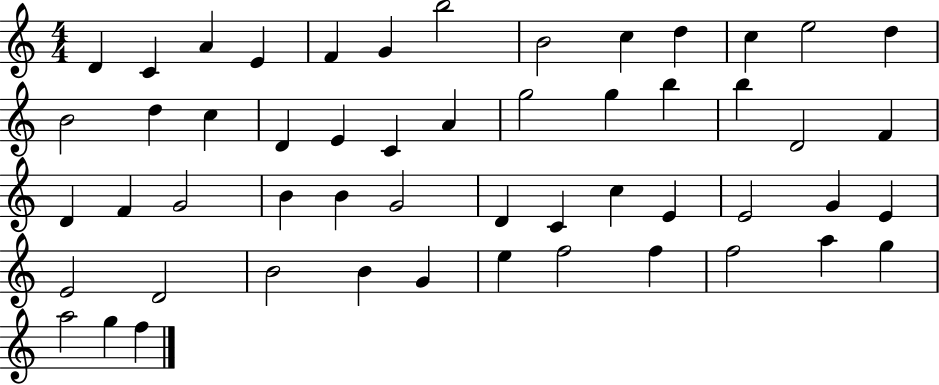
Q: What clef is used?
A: treble